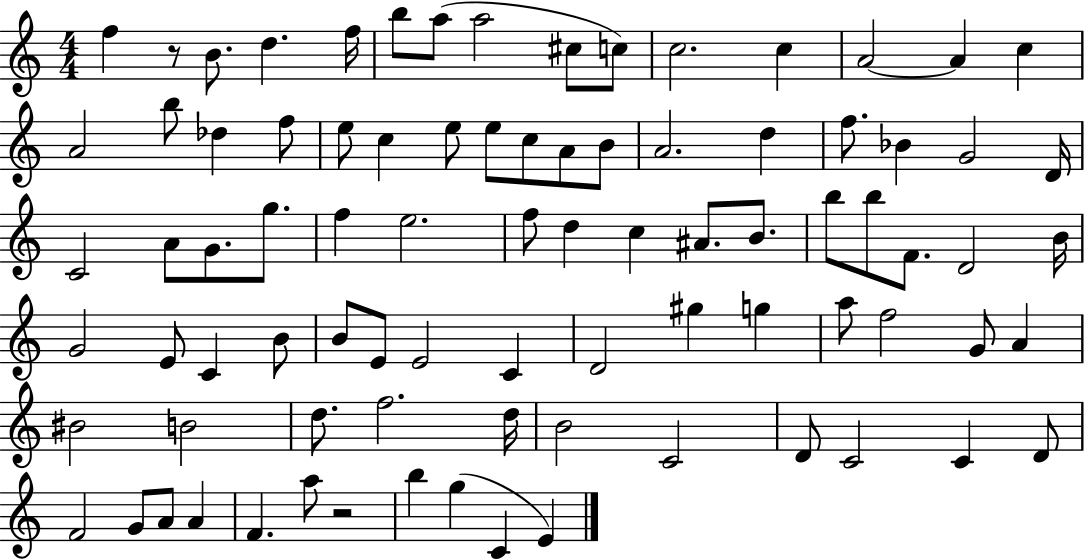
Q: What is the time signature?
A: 4/4